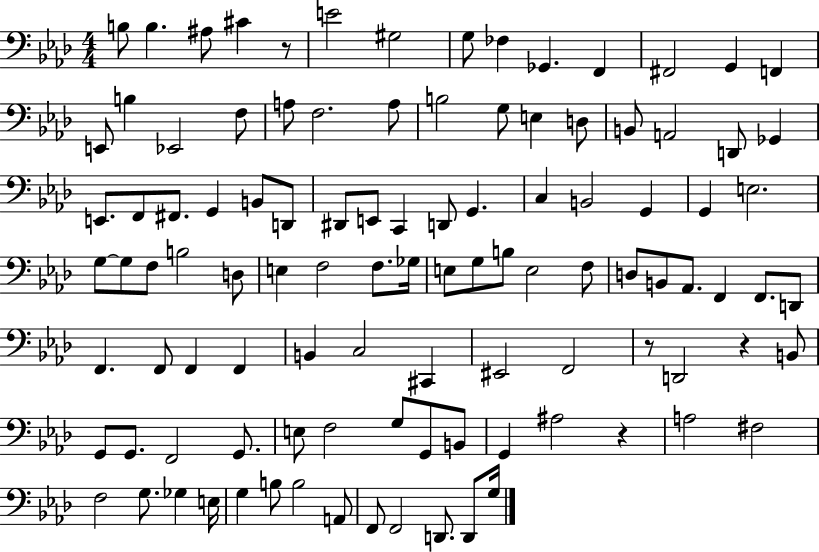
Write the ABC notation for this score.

X:1
T:
M:4/4
L:1/8
K:Ab clef=bass
=B, =B,3 ^A, ^C2 z | =E4 ^G,4 | G, _F,2 _G,,3 =F,,2 | ^F,,4 G,,2 =F,,2 |
=E,, =B,2 _E,,4 F, | =A, F,6 =A, | =B,4 G, =E,2 =D, | =B,, =A,,4 =D,, _G,,2 |
=E,,3/2 F,, ^F,,3/2 G,,2 =B,, =D,, | ^D,, =E,, C,,2 =D,, G,,3 | C,2 =B,,4 G,,2 | G,,2 =E,6 |
G,- G, F, =B,4 =D, | =E,2 F,4 F,3/2 _G,/2 | =E, G, =B, =E,4 F, | =D, =B,, A,,3/2 F,,2 F,,3/2 =D,, |
F,,3 F,, F,,2 F,,2 | =B,,2 C,4 ^C,,2 | ^E,,4 F,,4 | z =D,,4 z2 =B,, |
G,, G,,3/2 F,,4 G,,3/2 | =E, F,4 G, G,, =B,, | G,,2 ^A,4 z2 | =A,4 ^F,4 |
F,4 G,3/2 _G,2 =E,/2 | G,2 =B, =B,4 =A,, | F,, F,,4 =D,,3/2 =D,, G,/2 |]